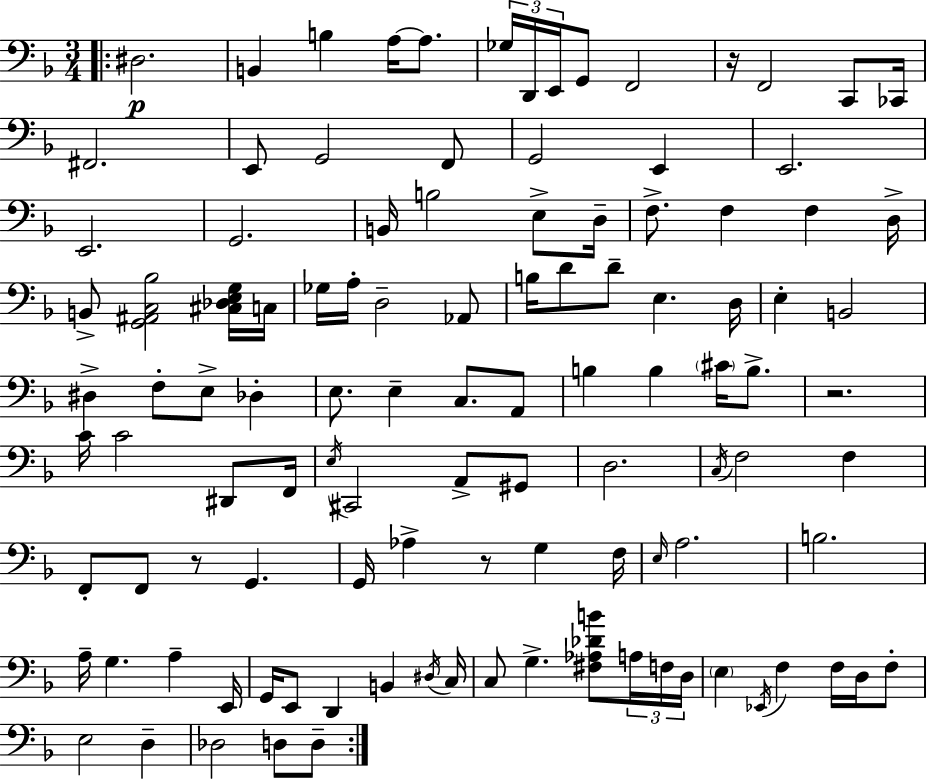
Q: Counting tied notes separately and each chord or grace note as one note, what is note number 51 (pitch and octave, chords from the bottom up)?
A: E3